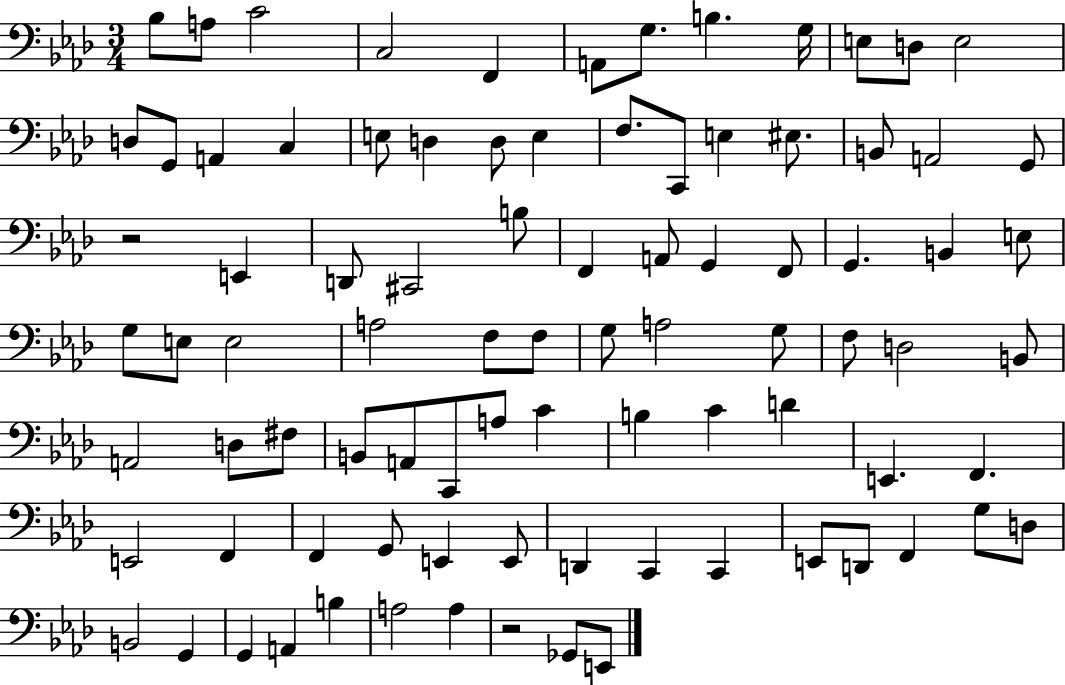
X:1
T:
M:3/4
L:1/8
K:Ab clef=bass
B, =A, C4 | C,4 F,,2 | =A,, G,3/2 =B,3 G,/2 | =E, =D, =E,4 |
=D, G,, =A,,2 C,2 | =E, =D,2 =D, =E,2 | F,3/2 C,, =E,2 ^E,3/2 | =B,, =A,,4 G,, |
z4 =E,,2 | =D,, ^C,,4 =B, | F,,2 =A,, G,,2 F,, | G,,3 =B,,2 =E, |
G, =E, =E,4 | =A,4 F, F, | G, =A,4 G, | F, =D,4 =B,, |
=A,,4 =D, ^F, | =B,, =A,, C,, =A, C2 | =B,2 C2 =D2 | =E,,3 F,,3 |
=E,,4 F,,2 | F,,2 G,, =E,,2 =E,, | =D,,2 C,,2 C,,2 | =E,, =D,, F,,2 G, =D, |
=B,,4 G,,2 | G,,2 =A,,2 =B,2 | =A,4 =A,2 | z4 _G,, =E,, |]